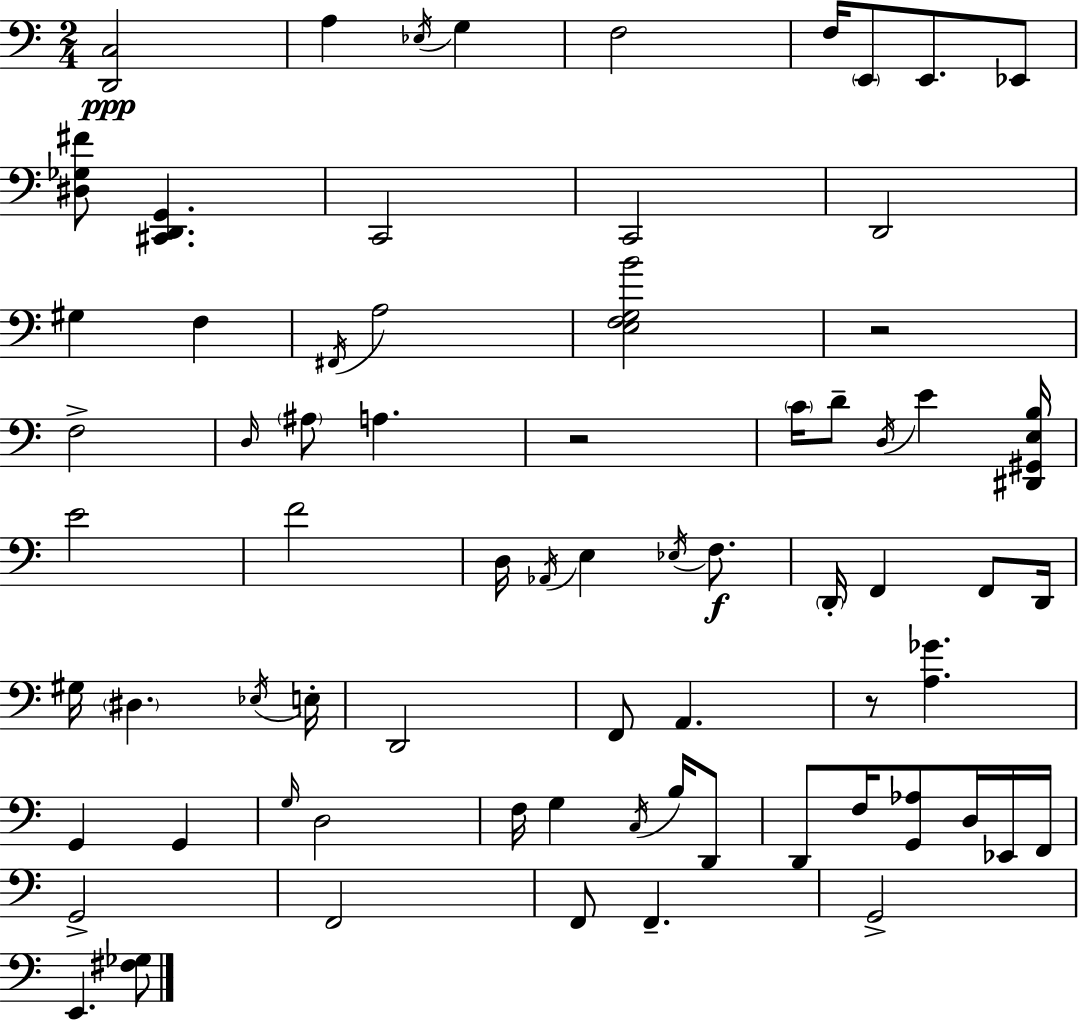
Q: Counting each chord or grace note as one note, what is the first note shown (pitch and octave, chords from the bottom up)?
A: [D2,C3]